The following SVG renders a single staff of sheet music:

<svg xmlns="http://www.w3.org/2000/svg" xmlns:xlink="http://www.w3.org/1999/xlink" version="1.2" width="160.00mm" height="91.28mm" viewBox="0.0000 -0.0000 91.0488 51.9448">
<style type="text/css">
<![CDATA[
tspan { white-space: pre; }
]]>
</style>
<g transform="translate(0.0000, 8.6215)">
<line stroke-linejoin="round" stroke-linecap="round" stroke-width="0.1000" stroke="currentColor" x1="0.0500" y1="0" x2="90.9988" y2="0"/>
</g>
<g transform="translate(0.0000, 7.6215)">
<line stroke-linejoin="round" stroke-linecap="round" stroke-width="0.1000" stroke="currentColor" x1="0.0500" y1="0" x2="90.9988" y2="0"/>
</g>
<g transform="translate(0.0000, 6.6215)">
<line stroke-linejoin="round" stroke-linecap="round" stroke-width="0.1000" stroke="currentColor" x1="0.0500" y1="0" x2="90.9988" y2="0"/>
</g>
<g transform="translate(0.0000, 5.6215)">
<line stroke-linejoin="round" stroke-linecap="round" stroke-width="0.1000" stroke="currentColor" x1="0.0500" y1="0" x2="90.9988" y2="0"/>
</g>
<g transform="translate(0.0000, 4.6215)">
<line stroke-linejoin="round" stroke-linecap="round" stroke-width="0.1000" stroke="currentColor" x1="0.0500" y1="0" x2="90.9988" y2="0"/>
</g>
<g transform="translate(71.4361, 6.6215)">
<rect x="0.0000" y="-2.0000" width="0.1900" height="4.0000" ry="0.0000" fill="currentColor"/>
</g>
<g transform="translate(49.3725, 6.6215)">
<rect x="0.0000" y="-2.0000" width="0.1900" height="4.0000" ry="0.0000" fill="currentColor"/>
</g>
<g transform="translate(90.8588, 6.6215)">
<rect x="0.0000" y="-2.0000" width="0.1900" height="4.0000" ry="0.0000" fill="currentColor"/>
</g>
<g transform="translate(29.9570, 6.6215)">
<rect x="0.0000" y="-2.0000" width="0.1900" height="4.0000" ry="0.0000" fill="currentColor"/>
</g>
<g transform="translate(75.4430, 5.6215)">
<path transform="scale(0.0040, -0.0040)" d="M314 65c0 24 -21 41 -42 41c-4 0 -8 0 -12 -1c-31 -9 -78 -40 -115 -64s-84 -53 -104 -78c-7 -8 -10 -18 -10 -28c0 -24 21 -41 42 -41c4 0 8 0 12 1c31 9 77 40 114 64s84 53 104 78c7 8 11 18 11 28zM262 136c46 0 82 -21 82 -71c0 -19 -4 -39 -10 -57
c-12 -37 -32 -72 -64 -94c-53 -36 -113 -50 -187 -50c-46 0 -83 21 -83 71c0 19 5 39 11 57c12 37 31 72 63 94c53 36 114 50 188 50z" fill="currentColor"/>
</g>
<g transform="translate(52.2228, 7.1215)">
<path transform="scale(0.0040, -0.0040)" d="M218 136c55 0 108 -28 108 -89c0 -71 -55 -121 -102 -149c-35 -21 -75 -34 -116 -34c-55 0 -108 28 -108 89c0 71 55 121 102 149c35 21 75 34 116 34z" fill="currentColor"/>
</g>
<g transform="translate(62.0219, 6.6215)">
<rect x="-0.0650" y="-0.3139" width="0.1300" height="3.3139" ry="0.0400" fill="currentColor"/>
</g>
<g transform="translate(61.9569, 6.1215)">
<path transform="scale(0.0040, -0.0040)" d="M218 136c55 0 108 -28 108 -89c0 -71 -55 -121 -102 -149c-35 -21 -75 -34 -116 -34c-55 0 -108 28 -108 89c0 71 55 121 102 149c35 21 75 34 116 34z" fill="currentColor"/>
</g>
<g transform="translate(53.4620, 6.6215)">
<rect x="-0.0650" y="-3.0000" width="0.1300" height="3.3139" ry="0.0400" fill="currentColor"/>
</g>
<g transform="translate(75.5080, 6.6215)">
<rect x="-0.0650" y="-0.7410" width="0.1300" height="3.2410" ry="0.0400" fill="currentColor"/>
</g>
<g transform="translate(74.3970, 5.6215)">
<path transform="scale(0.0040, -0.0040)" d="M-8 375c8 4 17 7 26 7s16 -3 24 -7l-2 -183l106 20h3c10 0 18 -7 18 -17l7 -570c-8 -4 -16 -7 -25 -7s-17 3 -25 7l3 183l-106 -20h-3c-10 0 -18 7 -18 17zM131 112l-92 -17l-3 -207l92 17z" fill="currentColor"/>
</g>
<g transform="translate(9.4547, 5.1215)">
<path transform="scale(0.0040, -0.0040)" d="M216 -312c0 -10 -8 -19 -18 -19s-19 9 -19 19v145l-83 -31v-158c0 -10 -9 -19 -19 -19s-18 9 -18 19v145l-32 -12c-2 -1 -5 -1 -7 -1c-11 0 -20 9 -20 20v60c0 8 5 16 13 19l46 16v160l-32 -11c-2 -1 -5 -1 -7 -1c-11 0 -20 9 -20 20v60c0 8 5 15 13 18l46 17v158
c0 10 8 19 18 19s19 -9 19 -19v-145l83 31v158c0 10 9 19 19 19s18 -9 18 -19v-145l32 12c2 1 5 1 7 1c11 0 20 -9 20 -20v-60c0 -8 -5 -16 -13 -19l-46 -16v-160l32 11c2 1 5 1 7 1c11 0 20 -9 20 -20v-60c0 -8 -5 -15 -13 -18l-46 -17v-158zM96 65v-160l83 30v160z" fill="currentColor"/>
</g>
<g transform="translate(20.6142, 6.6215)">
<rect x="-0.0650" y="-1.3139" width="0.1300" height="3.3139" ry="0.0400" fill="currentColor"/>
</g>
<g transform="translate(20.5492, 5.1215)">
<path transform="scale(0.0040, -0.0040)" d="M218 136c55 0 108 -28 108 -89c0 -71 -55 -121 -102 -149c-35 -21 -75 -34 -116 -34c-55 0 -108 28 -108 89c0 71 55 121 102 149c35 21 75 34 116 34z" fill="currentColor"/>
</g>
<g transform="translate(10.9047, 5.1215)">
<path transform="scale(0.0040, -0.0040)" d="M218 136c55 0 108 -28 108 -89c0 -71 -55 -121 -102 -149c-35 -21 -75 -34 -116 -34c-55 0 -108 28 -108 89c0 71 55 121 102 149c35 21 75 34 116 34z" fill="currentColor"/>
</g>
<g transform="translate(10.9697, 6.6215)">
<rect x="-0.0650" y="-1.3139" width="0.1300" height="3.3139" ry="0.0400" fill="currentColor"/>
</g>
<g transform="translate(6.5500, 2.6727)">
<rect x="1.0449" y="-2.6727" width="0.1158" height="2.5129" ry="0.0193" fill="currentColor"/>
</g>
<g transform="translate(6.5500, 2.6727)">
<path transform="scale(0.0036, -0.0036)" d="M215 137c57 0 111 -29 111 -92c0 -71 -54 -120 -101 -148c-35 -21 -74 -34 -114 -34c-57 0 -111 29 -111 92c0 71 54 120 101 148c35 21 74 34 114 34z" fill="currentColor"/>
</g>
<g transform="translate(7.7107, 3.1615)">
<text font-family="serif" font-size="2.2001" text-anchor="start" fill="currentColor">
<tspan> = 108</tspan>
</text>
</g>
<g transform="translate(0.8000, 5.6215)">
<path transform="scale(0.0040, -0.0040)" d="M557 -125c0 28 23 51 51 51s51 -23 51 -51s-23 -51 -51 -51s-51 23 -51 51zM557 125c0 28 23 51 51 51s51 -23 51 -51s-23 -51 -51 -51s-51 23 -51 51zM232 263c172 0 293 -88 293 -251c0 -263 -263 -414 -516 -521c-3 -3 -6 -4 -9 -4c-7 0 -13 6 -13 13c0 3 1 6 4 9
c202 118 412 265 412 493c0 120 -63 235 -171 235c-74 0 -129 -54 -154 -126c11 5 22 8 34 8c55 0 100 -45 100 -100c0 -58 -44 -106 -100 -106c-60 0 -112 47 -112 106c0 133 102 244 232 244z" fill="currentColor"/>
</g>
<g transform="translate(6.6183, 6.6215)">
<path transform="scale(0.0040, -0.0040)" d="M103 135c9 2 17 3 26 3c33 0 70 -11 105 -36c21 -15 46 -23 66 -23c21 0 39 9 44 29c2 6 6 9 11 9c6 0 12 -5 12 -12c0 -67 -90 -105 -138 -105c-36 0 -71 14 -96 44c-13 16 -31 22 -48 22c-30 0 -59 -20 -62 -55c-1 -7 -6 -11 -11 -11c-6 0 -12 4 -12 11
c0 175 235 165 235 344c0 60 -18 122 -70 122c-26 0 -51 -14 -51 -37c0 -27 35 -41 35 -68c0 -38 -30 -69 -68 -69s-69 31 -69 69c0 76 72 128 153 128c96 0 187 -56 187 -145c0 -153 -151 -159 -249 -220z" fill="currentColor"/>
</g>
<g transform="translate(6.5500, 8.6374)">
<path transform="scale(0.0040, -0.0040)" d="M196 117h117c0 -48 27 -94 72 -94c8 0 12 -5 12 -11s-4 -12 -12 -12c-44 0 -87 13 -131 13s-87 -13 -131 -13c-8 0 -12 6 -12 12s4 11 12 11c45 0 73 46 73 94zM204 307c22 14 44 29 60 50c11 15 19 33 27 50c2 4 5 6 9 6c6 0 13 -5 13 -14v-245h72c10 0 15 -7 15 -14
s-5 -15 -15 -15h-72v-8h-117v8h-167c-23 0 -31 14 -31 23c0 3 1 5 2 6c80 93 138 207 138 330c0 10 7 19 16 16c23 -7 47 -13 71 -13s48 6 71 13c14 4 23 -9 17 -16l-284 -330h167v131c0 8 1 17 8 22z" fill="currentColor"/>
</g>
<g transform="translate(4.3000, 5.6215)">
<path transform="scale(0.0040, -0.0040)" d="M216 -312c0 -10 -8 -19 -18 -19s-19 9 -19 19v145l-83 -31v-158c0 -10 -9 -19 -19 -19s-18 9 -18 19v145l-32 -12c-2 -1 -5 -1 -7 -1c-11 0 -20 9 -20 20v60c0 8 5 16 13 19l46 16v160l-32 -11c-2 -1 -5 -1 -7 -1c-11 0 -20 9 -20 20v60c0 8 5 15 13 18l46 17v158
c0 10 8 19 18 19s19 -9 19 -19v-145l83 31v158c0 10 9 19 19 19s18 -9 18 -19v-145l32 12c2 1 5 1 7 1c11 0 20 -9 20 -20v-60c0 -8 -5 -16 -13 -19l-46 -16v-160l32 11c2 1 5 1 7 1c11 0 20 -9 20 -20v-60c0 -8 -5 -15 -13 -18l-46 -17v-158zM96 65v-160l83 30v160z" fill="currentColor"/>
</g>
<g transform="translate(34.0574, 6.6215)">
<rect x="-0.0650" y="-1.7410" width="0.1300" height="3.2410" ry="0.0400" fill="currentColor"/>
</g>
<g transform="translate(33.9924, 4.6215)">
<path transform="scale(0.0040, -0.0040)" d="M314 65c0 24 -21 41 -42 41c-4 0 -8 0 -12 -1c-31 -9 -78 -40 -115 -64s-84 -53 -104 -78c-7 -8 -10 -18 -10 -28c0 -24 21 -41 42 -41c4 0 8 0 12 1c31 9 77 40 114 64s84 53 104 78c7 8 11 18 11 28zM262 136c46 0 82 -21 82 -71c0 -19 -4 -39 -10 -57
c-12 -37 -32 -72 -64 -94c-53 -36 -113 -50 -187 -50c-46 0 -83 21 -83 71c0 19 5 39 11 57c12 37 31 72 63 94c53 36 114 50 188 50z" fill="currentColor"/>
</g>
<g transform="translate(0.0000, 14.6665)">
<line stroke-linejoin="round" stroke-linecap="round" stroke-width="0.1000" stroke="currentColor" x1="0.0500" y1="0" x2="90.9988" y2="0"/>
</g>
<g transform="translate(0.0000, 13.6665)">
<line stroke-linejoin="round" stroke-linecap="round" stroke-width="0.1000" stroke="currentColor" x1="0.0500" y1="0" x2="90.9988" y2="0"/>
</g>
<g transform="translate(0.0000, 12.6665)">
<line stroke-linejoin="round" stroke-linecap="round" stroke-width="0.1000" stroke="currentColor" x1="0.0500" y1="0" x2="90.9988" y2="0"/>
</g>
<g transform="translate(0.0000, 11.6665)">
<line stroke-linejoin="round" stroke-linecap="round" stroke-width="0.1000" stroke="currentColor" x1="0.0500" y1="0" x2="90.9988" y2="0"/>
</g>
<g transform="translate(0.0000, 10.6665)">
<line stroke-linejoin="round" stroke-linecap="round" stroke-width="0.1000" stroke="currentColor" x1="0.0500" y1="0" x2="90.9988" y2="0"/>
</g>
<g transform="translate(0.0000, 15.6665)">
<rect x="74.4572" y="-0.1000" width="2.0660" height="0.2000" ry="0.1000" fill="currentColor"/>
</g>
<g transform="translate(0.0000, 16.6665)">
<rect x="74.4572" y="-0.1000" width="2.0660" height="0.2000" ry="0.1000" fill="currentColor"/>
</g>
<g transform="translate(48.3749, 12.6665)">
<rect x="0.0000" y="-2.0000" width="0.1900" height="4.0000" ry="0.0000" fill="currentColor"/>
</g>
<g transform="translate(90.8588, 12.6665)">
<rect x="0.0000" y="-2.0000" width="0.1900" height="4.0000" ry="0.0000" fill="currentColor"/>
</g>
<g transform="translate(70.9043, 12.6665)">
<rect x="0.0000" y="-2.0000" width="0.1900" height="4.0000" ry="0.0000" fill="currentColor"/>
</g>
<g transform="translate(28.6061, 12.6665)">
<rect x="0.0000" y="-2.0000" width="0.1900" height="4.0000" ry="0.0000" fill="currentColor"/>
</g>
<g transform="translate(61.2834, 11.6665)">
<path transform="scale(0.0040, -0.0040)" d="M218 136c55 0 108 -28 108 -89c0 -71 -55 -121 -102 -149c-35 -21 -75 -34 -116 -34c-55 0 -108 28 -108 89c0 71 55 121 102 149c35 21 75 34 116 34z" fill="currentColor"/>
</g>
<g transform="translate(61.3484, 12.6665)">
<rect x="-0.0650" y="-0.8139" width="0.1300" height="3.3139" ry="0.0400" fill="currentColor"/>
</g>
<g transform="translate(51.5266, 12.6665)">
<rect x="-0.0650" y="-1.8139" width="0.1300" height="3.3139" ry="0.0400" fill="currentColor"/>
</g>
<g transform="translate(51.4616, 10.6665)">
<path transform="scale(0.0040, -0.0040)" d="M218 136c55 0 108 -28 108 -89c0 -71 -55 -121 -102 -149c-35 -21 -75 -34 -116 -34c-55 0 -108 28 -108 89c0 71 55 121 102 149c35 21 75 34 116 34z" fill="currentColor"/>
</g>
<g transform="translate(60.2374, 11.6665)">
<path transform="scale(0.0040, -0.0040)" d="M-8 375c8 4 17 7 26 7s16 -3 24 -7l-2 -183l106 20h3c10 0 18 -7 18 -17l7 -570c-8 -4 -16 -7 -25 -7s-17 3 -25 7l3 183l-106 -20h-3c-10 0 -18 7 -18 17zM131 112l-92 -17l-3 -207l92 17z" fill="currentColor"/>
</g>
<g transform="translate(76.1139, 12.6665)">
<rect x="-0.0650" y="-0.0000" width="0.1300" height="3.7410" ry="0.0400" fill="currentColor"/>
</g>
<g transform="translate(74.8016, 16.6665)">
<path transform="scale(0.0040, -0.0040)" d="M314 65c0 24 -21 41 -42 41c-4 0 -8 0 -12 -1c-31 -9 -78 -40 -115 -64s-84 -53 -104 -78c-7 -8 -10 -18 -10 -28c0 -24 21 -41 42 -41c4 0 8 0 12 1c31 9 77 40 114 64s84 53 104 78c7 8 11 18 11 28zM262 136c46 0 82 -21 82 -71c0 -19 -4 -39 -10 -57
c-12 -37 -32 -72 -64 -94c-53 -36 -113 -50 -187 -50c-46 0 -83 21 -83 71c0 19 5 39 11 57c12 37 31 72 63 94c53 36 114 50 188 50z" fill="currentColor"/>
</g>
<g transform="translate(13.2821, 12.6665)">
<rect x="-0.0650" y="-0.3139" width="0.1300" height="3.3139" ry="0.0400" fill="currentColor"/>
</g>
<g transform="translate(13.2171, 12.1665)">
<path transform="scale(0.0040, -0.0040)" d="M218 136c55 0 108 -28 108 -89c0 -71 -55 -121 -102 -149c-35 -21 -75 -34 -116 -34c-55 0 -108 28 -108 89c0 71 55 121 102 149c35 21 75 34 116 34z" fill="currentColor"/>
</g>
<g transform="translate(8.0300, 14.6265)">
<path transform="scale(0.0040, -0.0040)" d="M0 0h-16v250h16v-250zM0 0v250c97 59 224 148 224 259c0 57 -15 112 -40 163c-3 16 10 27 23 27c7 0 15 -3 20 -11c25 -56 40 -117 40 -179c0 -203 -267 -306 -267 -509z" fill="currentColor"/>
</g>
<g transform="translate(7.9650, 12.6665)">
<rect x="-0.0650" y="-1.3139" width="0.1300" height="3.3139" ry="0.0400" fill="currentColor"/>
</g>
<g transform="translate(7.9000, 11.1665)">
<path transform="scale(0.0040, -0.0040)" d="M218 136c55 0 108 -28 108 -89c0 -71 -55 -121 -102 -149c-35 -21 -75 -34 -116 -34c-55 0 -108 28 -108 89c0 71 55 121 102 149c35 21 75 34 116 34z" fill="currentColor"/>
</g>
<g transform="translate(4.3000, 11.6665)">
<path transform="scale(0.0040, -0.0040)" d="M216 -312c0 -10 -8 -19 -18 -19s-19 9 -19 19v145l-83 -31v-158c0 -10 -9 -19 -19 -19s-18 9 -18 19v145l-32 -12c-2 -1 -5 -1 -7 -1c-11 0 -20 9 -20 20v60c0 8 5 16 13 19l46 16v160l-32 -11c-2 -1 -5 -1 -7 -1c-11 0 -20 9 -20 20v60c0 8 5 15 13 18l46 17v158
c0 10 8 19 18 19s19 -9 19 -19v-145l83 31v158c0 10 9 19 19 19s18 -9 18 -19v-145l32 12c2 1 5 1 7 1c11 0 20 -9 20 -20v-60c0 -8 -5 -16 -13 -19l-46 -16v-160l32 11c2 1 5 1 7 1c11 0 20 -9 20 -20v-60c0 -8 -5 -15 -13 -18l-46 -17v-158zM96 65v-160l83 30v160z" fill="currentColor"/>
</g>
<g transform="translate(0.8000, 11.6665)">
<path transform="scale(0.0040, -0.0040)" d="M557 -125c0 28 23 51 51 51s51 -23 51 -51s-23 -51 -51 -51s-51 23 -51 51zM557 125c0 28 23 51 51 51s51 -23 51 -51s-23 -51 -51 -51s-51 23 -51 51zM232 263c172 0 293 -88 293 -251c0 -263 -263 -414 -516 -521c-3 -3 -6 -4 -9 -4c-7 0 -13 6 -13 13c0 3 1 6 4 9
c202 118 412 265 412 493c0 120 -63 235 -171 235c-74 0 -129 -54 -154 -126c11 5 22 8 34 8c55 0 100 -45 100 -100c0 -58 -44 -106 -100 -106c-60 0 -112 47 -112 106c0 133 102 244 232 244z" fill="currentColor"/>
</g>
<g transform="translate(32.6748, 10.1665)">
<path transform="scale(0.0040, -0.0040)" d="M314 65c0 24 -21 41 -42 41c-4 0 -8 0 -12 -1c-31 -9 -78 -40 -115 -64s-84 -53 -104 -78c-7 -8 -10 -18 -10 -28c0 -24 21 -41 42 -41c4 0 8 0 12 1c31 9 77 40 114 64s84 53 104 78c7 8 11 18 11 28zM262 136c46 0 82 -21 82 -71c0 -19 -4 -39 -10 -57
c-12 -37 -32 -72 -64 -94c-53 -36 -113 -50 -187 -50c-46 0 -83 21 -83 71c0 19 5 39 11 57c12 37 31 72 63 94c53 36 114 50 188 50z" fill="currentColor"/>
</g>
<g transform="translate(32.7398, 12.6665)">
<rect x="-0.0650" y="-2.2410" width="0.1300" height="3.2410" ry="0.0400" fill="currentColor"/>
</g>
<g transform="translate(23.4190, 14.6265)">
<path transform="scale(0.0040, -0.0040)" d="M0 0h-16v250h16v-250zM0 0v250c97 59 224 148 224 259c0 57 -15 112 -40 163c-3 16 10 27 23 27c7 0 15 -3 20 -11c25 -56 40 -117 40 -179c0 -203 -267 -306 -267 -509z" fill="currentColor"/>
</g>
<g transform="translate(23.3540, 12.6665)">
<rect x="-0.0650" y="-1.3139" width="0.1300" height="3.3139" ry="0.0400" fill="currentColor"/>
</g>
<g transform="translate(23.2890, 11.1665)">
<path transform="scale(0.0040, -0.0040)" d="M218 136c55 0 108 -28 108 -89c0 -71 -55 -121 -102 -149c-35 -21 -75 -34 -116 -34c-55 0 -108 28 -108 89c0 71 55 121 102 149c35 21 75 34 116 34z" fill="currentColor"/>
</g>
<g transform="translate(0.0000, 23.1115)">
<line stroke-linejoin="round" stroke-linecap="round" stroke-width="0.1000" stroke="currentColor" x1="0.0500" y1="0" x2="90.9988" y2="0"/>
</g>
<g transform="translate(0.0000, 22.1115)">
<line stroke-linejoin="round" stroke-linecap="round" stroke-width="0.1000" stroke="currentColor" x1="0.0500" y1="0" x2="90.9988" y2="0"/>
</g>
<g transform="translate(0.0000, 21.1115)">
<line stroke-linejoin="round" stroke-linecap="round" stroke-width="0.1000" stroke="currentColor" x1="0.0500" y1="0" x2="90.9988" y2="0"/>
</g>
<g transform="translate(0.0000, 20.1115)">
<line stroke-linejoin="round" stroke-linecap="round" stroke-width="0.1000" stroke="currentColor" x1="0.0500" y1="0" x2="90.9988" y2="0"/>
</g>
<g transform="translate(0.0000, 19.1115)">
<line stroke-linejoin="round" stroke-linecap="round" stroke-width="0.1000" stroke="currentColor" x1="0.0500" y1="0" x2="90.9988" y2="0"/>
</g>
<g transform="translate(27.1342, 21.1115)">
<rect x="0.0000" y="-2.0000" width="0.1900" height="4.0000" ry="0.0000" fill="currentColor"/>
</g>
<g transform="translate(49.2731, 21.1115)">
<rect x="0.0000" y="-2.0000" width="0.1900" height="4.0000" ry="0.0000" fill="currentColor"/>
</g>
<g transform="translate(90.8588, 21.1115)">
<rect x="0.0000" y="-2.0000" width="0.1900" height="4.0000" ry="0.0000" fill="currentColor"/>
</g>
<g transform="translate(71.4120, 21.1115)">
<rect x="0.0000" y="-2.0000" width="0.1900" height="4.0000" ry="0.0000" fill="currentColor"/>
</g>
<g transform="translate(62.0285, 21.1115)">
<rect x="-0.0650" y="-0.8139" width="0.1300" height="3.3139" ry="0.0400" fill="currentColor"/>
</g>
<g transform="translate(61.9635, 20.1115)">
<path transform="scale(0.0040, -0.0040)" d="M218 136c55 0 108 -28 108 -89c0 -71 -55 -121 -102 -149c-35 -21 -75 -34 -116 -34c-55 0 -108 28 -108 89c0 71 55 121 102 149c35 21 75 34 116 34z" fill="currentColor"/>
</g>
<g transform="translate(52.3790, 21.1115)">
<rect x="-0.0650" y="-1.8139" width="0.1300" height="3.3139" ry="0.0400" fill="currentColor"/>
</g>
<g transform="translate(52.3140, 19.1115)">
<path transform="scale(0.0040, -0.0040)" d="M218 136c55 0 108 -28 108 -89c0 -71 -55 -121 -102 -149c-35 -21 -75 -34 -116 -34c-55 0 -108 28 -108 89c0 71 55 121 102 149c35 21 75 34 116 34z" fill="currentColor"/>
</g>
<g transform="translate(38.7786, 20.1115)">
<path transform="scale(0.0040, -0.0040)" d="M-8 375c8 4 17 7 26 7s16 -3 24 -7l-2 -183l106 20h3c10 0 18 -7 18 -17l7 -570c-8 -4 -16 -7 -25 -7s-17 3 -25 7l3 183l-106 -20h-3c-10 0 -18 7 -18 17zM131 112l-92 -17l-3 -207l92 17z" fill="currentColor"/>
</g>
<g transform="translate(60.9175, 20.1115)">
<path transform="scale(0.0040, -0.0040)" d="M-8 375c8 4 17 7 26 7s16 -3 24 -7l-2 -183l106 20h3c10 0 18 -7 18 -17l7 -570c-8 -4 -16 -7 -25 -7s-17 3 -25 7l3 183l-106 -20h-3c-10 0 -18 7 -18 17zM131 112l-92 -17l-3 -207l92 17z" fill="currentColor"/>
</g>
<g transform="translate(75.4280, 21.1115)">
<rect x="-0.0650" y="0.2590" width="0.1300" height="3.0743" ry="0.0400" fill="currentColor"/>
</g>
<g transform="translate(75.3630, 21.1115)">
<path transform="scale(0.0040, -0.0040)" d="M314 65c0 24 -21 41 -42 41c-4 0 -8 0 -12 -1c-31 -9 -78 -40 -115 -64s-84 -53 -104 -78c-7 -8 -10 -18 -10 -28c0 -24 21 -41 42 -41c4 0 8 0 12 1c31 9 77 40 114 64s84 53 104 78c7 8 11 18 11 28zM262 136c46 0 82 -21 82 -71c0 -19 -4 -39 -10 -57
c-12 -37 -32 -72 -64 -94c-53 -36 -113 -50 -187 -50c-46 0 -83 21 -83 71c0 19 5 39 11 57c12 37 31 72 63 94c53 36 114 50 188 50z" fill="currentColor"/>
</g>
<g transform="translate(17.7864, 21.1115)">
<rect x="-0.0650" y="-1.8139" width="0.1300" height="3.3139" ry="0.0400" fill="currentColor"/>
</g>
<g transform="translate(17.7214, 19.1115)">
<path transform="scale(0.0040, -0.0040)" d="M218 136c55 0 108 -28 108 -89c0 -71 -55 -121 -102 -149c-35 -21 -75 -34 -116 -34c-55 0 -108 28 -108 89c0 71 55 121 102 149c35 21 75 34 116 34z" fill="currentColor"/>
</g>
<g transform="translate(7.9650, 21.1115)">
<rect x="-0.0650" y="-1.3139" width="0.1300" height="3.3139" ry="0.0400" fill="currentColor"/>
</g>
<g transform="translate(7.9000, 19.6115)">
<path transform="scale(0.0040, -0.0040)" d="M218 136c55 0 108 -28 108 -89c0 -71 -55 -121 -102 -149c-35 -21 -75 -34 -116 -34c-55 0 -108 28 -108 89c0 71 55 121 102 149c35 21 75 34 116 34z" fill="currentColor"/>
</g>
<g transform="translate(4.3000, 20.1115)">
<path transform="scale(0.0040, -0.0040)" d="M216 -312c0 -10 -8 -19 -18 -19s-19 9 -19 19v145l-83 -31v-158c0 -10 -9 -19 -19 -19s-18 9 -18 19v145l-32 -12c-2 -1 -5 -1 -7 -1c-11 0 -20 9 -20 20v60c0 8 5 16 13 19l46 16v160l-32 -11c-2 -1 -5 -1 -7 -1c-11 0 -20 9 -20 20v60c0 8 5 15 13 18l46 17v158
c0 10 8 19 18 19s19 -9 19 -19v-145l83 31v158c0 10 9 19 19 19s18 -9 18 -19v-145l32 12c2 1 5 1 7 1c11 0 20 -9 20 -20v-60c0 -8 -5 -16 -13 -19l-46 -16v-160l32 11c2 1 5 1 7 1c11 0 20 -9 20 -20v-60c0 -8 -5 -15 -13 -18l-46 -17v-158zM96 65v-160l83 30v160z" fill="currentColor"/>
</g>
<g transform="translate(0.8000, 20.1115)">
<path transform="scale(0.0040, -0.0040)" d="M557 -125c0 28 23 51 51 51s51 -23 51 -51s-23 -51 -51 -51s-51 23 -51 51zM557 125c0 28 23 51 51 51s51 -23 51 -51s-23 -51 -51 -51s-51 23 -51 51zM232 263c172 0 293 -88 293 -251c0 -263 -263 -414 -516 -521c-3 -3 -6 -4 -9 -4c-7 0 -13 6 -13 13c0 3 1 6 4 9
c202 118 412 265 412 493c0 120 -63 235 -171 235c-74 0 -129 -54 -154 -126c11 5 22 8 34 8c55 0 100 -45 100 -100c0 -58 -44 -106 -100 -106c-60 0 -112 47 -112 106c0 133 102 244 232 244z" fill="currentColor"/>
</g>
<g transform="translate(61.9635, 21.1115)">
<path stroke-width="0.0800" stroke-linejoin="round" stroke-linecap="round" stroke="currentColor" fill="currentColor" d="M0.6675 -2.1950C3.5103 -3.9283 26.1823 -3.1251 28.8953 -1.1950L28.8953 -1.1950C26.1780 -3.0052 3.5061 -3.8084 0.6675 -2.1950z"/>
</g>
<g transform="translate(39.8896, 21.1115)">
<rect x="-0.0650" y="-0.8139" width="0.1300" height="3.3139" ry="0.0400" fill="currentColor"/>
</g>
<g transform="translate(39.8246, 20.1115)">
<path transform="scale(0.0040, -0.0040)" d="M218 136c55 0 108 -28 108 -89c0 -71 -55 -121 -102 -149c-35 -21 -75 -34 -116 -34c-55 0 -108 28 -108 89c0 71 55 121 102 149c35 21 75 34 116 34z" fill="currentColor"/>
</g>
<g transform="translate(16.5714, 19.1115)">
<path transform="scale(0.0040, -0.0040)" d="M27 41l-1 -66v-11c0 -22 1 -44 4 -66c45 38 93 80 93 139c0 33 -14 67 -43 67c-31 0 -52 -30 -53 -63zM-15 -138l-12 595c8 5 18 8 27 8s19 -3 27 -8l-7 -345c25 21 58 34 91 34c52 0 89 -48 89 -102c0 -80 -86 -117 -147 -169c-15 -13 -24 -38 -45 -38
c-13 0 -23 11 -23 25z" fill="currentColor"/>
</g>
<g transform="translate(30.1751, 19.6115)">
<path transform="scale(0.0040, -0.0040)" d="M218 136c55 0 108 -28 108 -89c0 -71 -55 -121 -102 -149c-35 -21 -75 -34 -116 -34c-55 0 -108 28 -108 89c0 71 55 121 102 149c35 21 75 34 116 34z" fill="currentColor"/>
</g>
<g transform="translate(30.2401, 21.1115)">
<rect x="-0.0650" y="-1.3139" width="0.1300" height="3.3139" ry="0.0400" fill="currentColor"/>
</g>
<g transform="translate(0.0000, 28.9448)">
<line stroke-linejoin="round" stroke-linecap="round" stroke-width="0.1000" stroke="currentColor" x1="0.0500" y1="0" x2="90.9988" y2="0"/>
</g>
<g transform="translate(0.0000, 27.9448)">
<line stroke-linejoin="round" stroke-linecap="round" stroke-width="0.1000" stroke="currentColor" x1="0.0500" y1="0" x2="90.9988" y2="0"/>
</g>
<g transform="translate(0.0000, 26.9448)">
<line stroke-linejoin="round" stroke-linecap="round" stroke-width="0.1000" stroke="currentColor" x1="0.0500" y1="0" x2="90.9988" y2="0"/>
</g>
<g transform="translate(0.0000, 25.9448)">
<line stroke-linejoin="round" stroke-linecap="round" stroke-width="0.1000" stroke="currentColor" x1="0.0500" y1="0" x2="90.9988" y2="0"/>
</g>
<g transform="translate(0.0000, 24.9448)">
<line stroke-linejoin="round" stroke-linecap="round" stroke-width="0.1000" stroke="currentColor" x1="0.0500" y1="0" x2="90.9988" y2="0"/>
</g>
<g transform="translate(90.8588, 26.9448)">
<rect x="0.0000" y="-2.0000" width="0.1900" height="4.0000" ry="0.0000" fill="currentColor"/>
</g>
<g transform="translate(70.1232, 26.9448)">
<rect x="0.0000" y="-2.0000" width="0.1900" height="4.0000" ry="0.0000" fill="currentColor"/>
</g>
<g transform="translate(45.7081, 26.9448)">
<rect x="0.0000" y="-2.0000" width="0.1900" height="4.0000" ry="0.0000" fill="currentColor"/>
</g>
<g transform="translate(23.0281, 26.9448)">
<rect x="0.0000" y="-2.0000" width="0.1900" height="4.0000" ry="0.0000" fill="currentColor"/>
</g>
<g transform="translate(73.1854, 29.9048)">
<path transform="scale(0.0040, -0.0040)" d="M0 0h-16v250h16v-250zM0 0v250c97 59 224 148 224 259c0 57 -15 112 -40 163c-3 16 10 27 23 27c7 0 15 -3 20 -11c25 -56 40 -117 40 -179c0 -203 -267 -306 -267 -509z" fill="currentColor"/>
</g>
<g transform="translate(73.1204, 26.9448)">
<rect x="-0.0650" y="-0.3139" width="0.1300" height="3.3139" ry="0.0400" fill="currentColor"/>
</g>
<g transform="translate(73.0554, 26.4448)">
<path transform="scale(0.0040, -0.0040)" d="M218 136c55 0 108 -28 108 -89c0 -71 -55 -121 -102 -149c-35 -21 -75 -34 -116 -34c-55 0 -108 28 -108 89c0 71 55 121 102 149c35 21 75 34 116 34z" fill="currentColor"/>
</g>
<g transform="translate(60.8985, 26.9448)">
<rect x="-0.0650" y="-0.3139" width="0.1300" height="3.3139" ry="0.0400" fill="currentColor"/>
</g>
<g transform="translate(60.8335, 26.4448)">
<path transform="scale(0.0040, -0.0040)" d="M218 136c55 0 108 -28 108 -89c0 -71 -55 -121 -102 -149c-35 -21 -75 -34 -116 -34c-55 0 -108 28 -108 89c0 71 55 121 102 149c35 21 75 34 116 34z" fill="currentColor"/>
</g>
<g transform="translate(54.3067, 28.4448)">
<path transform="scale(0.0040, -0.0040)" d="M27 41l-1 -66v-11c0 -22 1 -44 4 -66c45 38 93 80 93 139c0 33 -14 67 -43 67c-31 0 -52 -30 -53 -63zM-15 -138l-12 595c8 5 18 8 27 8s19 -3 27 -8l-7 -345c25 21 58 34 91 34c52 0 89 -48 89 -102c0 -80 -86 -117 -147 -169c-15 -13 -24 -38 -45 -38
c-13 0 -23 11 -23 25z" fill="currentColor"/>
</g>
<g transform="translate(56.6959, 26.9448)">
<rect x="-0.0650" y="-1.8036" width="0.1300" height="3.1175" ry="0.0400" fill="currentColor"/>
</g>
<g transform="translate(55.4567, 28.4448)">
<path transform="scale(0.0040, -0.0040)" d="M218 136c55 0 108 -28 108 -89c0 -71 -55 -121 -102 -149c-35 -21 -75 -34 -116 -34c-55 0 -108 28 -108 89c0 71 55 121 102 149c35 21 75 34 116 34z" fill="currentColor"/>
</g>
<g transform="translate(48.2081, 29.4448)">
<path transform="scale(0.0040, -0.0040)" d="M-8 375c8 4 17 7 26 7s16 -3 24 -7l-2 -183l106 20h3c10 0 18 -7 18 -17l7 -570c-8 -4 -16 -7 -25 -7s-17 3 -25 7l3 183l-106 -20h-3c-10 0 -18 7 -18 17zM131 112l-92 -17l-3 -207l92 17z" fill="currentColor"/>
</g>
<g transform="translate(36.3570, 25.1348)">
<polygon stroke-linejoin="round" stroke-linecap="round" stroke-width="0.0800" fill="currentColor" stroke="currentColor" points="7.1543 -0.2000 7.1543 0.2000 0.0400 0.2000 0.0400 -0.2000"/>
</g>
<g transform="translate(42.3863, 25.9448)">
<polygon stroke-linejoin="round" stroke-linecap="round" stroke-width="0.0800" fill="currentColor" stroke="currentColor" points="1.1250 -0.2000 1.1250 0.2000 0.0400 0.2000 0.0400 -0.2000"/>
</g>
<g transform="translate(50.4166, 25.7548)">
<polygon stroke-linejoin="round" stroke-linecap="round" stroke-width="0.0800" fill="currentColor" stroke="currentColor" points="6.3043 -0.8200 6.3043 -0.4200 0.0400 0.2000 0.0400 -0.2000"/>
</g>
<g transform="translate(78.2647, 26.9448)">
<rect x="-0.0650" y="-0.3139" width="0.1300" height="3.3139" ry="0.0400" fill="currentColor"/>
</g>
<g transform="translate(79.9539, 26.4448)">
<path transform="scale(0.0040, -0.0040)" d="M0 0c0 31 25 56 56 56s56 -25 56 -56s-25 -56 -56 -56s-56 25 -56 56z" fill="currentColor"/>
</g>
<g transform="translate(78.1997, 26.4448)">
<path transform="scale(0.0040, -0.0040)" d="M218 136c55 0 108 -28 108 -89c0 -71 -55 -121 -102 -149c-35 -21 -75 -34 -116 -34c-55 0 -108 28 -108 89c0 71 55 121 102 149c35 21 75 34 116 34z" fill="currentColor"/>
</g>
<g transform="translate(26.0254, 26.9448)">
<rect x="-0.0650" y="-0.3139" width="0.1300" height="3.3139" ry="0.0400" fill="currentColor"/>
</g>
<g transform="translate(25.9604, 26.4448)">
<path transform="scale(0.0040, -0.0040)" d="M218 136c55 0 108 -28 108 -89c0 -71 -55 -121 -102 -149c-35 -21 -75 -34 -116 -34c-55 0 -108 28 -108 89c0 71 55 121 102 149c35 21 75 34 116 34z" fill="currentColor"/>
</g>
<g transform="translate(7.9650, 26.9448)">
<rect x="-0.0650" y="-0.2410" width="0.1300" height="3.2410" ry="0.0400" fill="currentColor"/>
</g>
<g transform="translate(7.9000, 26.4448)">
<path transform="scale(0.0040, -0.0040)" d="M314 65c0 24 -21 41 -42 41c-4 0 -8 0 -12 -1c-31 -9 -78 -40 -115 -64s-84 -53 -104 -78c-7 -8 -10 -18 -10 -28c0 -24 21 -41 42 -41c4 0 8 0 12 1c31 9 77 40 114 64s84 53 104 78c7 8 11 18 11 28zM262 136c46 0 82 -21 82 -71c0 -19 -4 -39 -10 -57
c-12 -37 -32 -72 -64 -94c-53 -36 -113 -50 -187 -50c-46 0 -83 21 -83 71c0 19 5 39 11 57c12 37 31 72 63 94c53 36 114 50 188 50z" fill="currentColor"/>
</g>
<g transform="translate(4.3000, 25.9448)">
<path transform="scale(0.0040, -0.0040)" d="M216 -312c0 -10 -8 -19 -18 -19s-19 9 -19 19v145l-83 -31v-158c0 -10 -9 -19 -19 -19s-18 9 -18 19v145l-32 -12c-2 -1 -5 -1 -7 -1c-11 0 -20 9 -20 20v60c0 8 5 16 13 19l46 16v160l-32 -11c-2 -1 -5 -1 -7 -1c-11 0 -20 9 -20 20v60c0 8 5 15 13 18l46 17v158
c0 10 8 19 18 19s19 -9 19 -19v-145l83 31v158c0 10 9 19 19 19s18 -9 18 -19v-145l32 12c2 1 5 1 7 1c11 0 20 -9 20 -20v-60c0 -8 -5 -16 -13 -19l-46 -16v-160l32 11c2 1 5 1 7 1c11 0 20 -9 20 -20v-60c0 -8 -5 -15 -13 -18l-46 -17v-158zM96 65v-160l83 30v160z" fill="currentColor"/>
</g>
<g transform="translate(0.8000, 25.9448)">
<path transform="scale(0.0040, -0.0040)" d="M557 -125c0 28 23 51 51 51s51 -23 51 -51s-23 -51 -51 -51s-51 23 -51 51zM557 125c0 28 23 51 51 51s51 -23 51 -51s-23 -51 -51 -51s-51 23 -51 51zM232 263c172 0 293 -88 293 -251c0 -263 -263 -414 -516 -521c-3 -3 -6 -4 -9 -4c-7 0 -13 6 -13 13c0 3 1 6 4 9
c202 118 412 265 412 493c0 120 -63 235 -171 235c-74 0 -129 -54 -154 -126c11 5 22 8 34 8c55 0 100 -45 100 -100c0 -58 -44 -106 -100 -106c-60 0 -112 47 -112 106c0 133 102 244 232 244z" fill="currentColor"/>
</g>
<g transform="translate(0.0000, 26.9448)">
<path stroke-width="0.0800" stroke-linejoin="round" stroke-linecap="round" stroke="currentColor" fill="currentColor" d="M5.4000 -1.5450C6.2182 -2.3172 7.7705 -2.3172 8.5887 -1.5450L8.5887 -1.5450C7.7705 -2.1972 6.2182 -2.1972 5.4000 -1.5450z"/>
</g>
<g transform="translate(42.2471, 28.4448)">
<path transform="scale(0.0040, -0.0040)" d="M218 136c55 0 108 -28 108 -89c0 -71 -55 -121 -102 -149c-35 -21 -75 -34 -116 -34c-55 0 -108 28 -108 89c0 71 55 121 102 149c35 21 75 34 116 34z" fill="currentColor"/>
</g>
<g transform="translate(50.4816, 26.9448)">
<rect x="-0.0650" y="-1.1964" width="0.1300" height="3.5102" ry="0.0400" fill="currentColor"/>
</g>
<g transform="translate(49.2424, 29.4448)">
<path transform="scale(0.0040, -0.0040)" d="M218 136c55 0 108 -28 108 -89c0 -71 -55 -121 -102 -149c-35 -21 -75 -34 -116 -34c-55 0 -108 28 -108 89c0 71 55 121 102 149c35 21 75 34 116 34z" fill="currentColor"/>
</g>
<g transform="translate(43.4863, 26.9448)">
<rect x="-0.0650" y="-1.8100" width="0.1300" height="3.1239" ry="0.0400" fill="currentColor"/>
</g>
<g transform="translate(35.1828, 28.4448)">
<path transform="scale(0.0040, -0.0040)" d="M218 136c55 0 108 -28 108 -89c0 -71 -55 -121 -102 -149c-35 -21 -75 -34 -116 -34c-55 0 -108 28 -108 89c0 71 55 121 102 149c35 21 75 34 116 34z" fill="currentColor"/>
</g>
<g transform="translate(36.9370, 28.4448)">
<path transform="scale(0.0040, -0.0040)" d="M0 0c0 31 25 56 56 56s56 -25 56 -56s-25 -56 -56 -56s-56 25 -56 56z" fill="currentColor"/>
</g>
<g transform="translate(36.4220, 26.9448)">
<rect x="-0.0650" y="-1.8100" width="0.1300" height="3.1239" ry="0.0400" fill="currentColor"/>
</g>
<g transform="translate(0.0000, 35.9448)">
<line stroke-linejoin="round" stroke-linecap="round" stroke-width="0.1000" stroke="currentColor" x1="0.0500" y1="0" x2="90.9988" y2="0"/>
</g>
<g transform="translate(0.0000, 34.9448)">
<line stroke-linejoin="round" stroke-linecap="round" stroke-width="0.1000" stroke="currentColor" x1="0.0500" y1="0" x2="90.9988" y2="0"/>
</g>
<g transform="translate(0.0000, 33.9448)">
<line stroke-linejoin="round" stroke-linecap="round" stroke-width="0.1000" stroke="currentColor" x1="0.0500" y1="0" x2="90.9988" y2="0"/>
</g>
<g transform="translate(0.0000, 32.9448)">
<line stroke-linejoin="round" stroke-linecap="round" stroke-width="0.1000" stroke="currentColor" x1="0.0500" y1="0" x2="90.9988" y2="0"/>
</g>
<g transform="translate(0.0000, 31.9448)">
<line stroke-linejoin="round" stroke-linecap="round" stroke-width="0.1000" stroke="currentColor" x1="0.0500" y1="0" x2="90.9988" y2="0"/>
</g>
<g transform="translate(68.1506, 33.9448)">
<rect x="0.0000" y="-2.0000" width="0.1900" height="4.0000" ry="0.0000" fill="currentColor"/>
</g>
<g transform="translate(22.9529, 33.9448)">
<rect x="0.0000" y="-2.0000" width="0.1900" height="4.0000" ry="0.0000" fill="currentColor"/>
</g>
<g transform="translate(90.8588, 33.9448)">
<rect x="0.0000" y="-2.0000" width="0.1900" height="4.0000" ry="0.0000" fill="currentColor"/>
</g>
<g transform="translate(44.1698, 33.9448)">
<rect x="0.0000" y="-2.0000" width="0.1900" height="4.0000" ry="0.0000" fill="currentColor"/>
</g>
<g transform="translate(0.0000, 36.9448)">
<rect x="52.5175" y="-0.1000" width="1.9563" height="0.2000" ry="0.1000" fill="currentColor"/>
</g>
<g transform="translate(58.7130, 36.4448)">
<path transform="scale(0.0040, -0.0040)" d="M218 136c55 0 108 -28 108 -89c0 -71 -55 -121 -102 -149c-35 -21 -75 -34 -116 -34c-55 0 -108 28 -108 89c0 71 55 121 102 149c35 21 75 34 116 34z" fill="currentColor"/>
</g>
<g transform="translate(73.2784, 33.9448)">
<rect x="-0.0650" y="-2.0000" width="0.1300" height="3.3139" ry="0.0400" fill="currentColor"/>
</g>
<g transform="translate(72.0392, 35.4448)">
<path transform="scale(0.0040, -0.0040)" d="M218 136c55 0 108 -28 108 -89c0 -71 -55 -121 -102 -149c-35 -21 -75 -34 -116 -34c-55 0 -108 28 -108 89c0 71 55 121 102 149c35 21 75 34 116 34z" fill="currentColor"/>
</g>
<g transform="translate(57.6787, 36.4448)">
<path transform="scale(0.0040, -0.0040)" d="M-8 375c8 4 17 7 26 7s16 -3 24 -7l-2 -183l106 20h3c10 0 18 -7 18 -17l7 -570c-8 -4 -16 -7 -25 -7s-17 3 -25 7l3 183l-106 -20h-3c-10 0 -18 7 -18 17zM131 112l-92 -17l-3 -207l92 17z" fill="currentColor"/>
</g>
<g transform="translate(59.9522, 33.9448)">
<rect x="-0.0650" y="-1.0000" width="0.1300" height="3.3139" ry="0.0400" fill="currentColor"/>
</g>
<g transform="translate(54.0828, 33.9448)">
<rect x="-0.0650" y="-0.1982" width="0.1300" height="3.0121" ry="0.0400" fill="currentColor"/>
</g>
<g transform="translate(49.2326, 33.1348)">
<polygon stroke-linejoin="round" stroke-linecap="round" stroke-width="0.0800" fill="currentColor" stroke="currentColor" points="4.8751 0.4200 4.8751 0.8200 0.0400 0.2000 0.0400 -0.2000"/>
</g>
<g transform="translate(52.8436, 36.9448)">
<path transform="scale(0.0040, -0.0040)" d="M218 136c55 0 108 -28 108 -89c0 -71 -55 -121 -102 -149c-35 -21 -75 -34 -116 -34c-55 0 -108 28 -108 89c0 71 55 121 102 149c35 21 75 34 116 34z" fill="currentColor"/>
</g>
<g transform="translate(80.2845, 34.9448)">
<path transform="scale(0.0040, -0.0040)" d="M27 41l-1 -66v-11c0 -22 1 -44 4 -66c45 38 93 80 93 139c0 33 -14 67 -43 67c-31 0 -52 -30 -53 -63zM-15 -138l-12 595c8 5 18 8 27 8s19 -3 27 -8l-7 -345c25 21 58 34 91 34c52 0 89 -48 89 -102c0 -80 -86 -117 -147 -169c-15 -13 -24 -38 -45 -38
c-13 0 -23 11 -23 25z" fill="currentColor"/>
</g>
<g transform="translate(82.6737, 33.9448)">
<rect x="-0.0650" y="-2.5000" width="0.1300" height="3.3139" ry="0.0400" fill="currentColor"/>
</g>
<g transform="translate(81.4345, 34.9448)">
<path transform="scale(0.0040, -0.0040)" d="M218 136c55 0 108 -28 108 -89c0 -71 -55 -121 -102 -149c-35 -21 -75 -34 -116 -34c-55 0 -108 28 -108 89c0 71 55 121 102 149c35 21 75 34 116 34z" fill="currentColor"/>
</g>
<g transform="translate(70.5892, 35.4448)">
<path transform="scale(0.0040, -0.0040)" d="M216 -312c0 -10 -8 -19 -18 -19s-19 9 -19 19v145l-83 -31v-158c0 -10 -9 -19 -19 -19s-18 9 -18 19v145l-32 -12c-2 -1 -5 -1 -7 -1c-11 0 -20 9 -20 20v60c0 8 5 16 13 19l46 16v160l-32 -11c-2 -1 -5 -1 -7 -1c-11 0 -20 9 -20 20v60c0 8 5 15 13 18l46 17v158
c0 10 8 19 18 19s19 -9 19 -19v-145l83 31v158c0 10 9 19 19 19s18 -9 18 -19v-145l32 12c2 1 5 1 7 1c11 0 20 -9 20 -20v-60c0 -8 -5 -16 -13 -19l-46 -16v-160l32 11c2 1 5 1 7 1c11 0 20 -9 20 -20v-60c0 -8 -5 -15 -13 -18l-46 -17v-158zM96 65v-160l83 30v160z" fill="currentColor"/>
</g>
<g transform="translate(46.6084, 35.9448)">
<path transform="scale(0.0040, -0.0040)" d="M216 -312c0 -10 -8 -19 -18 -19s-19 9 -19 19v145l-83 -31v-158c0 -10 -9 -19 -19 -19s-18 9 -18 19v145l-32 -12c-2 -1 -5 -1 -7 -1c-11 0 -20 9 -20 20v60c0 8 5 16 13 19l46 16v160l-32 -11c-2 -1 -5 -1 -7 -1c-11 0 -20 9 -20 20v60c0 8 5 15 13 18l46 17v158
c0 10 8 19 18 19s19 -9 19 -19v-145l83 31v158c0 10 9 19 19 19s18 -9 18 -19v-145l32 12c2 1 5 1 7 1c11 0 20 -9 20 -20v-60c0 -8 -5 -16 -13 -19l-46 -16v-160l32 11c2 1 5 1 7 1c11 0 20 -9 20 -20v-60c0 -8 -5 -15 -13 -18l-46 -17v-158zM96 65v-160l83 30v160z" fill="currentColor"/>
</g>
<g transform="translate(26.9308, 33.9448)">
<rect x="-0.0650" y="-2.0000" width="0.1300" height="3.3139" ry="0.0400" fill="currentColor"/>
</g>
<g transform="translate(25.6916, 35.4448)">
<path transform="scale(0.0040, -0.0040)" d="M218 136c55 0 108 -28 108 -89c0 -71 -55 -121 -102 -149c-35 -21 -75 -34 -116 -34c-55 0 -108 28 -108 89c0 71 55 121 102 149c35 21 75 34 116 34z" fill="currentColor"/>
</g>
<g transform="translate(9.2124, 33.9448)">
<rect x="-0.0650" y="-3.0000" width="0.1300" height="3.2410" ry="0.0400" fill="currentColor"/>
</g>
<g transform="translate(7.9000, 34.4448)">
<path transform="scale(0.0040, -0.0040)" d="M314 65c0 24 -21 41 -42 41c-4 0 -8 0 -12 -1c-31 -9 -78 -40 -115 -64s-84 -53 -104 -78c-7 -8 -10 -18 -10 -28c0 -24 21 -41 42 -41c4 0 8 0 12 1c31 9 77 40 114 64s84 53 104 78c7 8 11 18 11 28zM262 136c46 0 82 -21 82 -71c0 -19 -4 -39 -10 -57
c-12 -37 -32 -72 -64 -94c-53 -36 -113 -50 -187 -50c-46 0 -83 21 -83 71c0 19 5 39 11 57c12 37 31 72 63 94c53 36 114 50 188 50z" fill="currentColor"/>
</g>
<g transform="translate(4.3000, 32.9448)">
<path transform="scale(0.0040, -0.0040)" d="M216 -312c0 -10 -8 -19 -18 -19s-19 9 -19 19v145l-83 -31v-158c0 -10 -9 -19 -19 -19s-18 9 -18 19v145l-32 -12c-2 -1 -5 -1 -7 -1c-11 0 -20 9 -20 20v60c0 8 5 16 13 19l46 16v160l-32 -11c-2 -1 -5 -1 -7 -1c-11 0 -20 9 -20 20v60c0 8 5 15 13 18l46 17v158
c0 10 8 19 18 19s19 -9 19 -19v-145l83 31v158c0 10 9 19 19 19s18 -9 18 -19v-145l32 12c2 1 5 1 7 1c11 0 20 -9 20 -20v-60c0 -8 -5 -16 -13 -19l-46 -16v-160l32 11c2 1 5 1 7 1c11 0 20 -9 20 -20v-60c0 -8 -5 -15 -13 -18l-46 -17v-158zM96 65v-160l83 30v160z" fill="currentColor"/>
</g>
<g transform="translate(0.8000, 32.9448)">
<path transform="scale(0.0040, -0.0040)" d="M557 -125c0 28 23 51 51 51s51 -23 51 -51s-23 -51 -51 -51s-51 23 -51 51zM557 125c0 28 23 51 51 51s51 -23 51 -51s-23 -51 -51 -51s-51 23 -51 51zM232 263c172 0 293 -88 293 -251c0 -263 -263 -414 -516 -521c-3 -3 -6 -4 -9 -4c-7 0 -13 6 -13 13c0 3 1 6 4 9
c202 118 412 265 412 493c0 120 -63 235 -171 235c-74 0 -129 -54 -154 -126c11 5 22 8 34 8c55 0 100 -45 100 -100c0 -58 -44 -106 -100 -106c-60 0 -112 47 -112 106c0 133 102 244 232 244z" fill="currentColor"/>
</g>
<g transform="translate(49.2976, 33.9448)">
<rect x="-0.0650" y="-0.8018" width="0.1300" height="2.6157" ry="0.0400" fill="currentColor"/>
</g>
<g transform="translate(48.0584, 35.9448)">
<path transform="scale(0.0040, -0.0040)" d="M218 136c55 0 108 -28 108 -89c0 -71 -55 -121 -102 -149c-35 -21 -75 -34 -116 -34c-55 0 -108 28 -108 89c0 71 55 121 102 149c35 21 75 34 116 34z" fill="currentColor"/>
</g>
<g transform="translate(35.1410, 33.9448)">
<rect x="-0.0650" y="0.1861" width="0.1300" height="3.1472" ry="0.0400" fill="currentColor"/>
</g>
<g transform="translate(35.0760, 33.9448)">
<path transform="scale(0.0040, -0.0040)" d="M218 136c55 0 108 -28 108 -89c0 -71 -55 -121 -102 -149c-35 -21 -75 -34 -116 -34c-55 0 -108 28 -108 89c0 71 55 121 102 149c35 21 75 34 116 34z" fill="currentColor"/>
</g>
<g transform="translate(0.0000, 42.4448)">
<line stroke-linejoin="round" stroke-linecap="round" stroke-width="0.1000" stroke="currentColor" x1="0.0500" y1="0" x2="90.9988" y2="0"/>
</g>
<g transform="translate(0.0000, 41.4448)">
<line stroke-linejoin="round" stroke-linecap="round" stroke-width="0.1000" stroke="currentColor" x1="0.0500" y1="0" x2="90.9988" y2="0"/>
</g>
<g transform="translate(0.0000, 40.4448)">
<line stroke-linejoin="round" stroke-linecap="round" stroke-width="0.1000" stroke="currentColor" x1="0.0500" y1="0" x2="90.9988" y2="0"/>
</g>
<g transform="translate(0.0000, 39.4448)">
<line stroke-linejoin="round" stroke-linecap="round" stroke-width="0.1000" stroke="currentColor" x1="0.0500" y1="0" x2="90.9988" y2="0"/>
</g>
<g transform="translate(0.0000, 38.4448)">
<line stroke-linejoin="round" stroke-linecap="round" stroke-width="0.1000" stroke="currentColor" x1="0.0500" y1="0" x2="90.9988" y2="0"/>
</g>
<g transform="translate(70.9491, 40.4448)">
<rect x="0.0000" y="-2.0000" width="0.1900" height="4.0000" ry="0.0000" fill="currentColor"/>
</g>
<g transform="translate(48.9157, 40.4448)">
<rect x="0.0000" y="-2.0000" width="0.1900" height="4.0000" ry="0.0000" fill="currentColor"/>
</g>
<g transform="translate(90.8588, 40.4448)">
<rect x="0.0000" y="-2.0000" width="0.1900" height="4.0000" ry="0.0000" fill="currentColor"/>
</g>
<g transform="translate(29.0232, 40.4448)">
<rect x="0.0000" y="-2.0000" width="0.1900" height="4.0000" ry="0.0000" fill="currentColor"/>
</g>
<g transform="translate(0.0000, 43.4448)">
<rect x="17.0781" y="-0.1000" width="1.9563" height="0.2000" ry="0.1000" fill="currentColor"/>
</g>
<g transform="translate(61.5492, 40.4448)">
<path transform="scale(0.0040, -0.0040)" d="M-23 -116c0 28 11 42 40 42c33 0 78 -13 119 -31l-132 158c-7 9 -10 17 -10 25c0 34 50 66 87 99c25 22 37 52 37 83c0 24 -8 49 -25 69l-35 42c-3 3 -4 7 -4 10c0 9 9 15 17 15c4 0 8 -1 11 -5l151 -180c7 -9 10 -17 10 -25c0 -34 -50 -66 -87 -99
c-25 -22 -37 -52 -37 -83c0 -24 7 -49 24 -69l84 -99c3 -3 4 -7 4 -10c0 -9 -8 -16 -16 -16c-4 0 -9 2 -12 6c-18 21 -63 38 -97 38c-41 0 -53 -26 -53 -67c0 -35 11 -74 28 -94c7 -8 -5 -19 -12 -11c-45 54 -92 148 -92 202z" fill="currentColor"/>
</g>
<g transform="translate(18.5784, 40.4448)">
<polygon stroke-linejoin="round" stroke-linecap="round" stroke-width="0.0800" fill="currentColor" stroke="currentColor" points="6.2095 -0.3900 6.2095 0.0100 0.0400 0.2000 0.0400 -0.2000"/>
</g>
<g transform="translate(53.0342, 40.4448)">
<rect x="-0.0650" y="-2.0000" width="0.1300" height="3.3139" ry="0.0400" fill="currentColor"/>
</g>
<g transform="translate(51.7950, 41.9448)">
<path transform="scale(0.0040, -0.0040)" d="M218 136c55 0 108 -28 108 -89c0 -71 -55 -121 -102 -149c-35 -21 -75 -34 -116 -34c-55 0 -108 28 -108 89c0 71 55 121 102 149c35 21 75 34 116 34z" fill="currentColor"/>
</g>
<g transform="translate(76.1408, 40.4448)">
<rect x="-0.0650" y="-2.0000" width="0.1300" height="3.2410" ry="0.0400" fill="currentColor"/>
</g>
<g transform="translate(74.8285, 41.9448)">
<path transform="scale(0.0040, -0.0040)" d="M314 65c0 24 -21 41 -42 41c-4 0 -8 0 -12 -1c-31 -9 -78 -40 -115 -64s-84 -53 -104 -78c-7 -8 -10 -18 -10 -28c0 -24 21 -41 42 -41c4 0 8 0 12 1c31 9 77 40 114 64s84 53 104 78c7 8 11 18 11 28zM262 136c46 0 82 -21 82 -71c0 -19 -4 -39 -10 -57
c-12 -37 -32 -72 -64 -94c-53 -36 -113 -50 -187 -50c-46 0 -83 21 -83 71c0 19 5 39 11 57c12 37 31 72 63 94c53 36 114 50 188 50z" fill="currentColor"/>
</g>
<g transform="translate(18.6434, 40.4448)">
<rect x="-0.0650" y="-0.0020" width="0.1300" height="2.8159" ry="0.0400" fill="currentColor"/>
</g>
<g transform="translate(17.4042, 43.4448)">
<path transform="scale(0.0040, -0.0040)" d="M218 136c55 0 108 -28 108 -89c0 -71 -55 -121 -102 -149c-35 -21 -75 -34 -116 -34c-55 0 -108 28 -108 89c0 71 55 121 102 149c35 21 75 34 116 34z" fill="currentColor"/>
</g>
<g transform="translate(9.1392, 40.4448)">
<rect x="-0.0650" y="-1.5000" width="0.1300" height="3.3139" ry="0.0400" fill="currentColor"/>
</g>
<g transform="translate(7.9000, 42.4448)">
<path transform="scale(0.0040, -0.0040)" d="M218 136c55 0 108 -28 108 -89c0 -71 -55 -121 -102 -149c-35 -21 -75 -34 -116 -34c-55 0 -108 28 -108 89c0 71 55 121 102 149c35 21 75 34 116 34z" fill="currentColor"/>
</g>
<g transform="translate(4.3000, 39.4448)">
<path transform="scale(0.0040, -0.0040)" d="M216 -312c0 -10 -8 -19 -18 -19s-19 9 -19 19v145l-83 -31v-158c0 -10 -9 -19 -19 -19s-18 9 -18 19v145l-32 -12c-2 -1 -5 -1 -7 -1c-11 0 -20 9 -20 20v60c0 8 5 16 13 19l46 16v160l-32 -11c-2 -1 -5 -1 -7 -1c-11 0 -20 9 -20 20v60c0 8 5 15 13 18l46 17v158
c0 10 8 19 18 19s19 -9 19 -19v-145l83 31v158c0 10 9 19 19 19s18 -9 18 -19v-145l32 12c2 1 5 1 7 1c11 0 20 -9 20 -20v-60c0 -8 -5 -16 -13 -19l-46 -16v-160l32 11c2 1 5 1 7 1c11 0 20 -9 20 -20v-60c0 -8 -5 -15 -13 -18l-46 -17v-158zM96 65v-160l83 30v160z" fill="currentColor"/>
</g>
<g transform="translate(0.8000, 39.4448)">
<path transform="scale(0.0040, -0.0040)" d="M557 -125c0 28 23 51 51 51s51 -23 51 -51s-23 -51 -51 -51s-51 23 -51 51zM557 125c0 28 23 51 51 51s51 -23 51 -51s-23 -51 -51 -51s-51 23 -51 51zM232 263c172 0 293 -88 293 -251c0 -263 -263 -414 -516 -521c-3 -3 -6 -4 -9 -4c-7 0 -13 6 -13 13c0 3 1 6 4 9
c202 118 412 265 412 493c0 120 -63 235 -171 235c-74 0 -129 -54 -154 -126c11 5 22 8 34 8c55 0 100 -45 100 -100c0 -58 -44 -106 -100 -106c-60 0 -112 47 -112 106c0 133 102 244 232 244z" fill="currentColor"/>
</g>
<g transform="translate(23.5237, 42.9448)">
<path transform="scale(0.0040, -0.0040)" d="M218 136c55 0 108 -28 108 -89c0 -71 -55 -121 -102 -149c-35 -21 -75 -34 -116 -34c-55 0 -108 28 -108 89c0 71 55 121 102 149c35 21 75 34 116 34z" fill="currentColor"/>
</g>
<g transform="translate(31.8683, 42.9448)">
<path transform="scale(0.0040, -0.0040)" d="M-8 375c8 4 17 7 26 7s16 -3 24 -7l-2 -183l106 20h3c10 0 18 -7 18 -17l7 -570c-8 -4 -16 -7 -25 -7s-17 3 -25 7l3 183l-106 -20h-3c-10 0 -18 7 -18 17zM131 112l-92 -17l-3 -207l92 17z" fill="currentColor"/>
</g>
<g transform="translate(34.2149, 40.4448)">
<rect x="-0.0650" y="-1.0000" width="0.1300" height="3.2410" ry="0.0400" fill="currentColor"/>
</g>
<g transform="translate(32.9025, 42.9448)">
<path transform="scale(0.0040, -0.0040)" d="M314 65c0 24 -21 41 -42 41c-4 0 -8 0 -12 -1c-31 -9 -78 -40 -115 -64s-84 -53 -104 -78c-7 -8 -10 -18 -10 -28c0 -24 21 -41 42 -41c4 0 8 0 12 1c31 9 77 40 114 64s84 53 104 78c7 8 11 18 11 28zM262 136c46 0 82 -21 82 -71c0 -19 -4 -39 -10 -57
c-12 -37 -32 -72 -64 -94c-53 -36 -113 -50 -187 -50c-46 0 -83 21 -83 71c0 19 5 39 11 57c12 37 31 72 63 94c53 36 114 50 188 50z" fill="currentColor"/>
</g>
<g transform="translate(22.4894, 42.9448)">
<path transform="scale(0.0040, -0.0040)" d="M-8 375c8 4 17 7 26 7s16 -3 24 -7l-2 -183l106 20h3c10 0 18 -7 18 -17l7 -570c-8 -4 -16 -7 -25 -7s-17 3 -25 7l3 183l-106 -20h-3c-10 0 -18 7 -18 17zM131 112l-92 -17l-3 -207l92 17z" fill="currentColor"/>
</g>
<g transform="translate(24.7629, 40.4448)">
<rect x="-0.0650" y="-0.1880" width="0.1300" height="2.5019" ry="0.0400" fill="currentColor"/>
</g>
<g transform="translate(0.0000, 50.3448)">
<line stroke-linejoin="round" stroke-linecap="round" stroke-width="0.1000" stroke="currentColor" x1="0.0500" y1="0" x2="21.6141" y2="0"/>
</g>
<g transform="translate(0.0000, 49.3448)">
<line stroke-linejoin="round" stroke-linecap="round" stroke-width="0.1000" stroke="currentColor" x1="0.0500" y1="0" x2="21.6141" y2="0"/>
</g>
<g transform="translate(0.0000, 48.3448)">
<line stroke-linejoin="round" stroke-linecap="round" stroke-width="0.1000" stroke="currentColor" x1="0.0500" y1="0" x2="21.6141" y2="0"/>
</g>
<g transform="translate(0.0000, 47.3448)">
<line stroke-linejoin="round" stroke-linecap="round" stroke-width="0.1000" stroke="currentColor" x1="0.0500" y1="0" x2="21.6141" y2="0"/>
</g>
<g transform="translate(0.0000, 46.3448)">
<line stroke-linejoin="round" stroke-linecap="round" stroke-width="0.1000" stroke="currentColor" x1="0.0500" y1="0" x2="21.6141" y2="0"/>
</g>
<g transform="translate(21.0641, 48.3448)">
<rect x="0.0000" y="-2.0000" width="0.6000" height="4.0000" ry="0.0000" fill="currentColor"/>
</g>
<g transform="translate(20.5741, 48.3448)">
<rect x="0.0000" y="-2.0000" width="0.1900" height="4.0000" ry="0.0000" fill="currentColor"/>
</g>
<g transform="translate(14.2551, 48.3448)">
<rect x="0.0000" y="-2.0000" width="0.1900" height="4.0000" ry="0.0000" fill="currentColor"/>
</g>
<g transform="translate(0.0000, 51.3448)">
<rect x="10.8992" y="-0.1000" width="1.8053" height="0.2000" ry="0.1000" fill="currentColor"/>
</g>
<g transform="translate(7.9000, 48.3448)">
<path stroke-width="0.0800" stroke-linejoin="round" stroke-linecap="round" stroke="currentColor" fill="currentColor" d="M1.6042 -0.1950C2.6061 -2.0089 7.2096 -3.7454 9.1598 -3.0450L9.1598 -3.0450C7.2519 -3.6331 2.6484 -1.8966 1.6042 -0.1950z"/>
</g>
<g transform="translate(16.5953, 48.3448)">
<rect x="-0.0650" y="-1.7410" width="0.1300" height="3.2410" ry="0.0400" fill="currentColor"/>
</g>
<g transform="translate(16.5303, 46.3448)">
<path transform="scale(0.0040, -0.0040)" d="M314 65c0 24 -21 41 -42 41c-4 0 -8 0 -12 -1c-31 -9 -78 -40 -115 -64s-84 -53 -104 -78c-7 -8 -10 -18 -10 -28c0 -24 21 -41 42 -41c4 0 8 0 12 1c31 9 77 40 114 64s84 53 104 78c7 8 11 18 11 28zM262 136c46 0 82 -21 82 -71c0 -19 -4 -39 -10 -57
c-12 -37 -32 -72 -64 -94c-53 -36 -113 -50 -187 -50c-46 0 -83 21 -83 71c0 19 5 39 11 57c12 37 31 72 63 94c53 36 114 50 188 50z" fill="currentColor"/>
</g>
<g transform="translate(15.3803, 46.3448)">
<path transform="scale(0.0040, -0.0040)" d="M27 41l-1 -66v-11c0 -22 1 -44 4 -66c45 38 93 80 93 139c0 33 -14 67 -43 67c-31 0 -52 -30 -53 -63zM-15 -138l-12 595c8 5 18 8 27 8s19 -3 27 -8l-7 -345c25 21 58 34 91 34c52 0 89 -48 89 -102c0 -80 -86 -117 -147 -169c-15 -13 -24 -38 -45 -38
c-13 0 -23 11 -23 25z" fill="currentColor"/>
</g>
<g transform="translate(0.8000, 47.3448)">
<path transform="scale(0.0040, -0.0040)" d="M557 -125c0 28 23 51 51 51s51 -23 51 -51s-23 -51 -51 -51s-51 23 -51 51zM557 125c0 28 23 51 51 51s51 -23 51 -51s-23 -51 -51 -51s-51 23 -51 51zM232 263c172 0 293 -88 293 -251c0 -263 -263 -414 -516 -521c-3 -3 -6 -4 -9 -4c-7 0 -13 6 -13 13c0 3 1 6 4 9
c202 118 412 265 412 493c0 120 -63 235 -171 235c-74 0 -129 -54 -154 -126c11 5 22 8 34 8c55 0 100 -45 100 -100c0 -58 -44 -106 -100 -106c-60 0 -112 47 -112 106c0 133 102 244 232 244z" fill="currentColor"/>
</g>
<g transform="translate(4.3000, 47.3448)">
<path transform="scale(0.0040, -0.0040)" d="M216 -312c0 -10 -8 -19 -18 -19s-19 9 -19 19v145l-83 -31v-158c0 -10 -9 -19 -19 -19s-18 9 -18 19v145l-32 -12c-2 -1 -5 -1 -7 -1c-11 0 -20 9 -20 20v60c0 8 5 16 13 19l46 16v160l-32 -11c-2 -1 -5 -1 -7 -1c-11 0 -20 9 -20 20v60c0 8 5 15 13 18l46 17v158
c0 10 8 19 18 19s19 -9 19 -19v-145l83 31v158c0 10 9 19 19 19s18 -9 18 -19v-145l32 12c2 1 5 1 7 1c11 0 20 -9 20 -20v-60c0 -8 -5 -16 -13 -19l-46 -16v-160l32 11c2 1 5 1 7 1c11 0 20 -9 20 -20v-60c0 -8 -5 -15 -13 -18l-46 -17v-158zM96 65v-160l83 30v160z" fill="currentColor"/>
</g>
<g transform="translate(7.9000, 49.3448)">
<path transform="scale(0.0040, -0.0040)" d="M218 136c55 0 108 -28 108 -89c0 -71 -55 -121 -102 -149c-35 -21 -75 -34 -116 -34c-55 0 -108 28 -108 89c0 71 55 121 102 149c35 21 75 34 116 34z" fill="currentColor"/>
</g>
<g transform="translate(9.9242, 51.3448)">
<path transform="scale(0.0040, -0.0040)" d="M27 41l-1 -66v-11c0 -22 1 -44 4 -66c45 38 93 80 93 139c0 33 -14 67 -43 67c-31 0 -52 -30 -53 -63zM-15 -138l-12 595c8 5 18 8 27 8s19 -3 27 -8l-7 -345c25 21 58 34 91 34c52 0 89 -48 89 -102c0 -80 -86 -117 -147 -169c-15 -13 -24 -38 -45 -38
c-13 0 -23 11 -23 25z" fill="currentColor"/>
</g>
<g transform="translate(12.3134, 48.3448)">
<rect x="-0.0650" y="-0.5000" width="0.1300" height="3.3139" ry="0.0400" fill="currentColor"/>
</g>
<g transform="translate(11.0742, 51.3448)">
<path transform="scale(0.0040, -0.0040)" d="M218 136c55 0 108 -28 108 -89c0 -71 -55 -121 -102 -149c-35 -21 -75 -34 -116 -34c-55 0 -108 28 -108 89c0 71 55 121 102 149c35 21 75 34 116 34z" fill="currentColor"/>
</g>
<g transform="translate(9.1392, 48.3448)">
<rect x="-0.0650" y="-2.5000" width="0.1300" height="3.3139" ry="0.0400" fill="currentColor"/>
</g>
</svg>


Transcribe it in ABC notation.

X:1
T:
M:2/4
L:1/8
Q:1/4=108
K:G clef=bass
^G,2 ^G,2 | A,4 | C,2 E,2 | =F,4 |
G, E,2 G, | B,4 | A,2 =F,2 | C,,4 |
G,2 _A,2 | G,2 =F,2 | A,2 (=F,2 | D,4 |
E,4) | E,2 A,,3/2 A,,/2 | =F,, _A,, E,2 | E, E,3 |
C,4 | A,,2 D,2 | ^G,, E,, =F,,2 | ^A,,2 _B,,2 |
G,,2 E,, =F,, | =F,,4 | A,,2 z2 | A,,4 |
(B,,2 _E,,2 | _A,4) |]